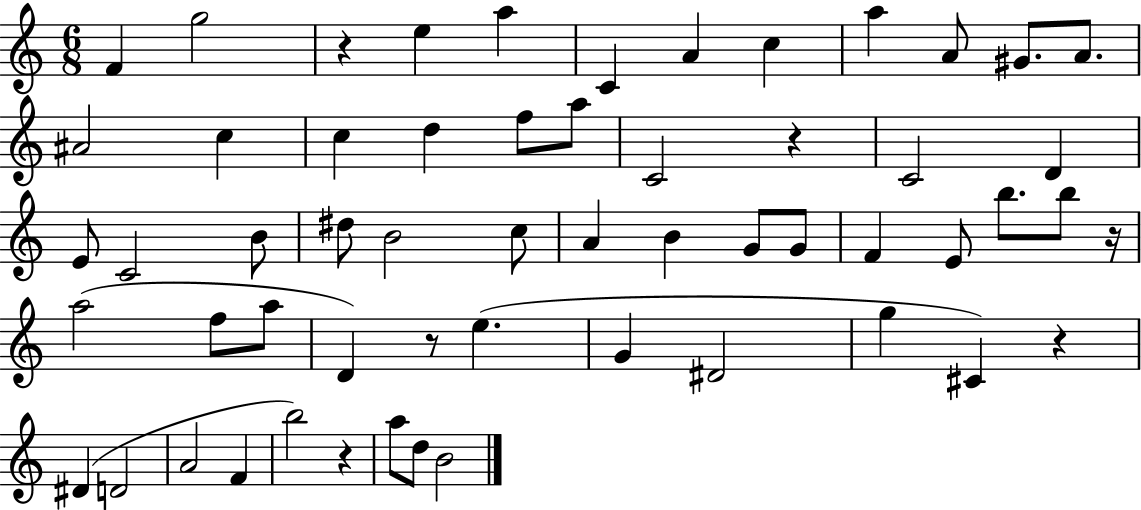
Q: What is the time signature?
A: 6/8